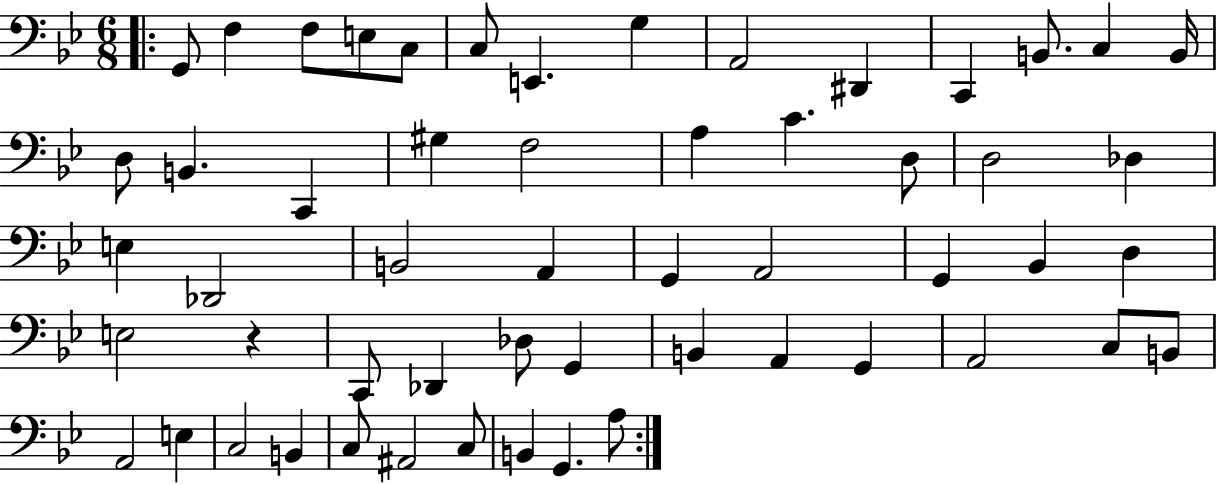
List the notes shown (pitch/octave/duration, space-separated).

G2/e F3/q F3/e E3/e C3/e C3/e E2/q. G3/q A2/h D#2/q C2/q B2/e. C3/q B2/s D3/e B2/q. C2/q G#3/q F3/h A3/q C4/q. D3/e D3/h Db3/q E3/q Db2/h B2/h A2/q G2/q A2/h G2/q Bb2/q D3/q E3/h R/q C2/e Db2/q Db3/e G2/q B2/q A2/q G2/q A2/h C3/e B2/e A2/h E3/q C3/h B2/q C3/e A#2/h C3/e B2/q G2/q. A3/e